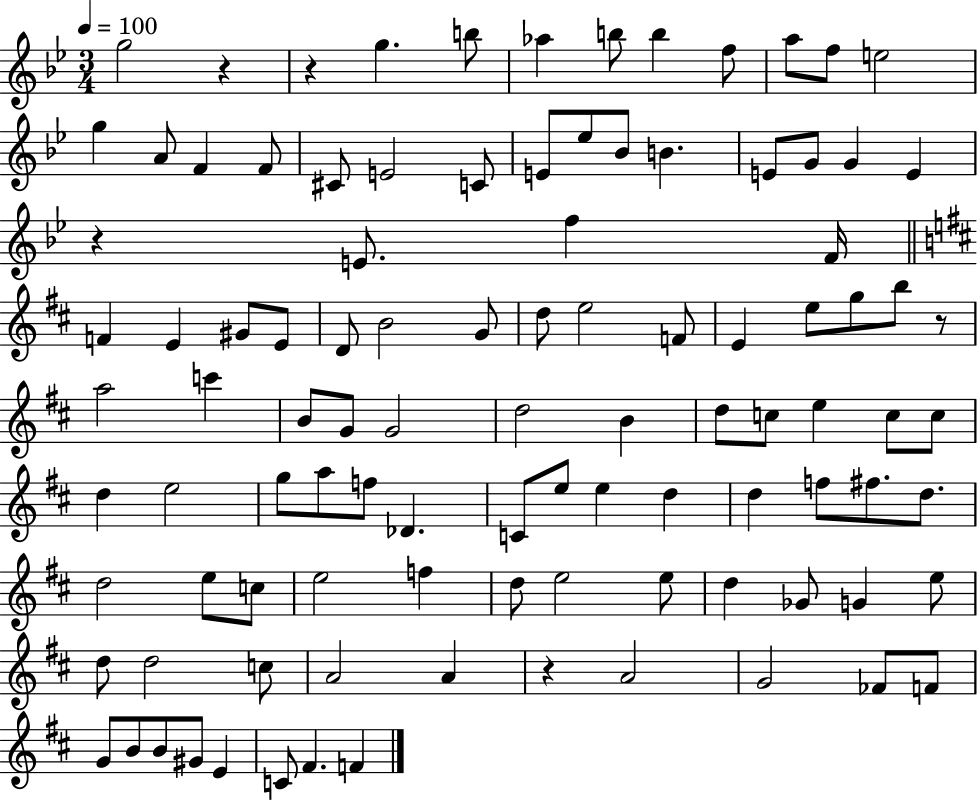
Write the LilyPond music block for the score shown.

{
  \clef treble
  \numericTimeSignature
  \time 3/4
  \key bes \major
  \tempo 4 = 100
  g''2 r4 | r4 g''4. b''8 | aes''4 b''8 b''4 f''8 | a''8 f''8 e''2 | \break g''4 a'8 f'4 f'8 | cis'8 e'2 c'8 | e'8 ees''8 bes'8 b'4. | e'8 g'8 g'4 e'4 | \break r4 e'8. f''4 f'16 | \bar "||" \break \key d \major f'4 e'4 gis'8 e'8 | d'8 b'2 g'8 | d''8 e''2 f'8 | e'4 e''8 g''8 b''8 r8 | \break a''2 c'''4 | b'8 g'8 g'2 | d''2 b'4 | d''8 c''8 e''4 c''8 c''8 | \break d''4 e''2 | g''8 a''8 f''8 des'4. | c'8 e''8 e''4 d''4 | d''4 f''8 fis''8. d''8. | \break d''2 e''8 c''8 | e''2 f''4 | d''8 e''2 e''8 | d''4 ges'8 g'4 e''8 | \break d''8 d''2 c''8 | a'2 a'4 | r4 a'2 | g'2 fes'8 f'8 | \break g'8 b'8 b'8 gis'8 e'4 | c'8 fis'4. f'4 | \bar "|."
}